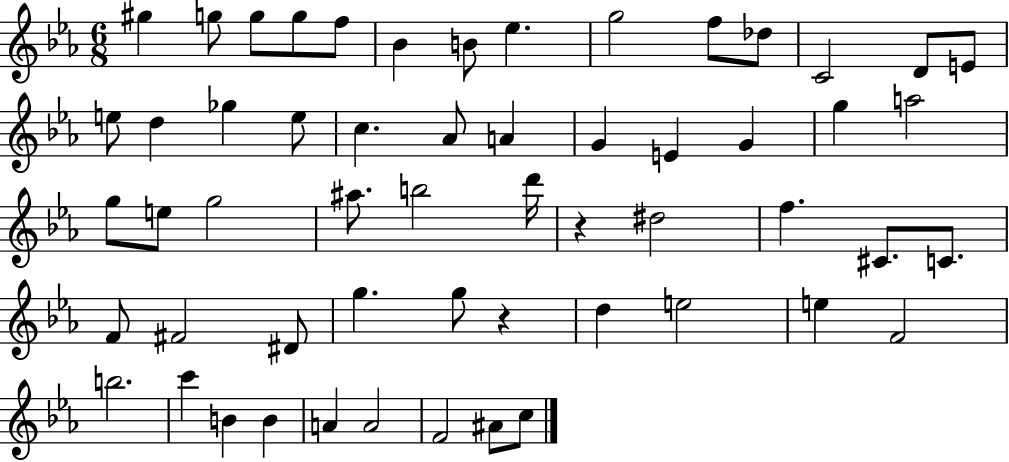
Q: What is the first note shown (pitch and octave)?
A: G#5